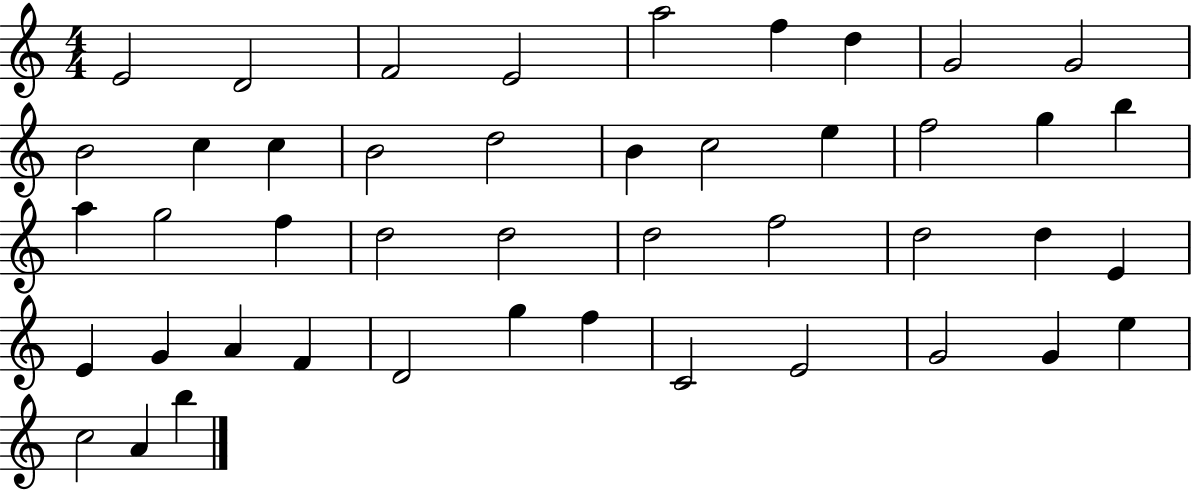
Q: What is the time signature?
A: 4/4